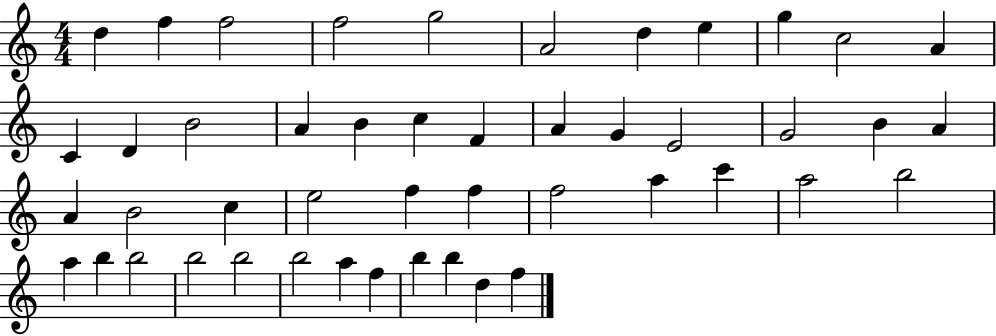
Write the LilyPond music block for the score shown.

{
  \clef treble
  \numericTimeSignature
  \time 4/4
  \key c \major
  d''4 f''4 f''2 | f''2 g''2 | a'2 d''4 e''4 | g''4 c''2 a'4 | \break c'4 d'4 b'2 | a'4 b'4 c''4 f'4 | a'4 g'4 e'2 | g'2 b'4 a'4 | \break a'4 b'2 c''4 | e''2 f''4 f''4 | f''2 a''4 c'''4 | a''2 b''2 | \break a''4 b''4 b''2 | b''2 b''2 | b''2 a''4 f''4 | b''4 b''4 d''4 f''4 | \break \bar "|."
}